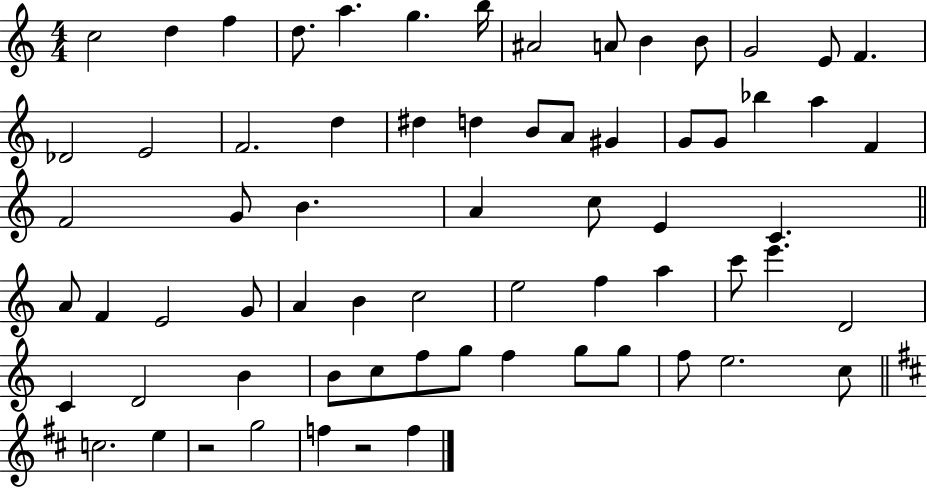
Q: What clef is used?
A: treble